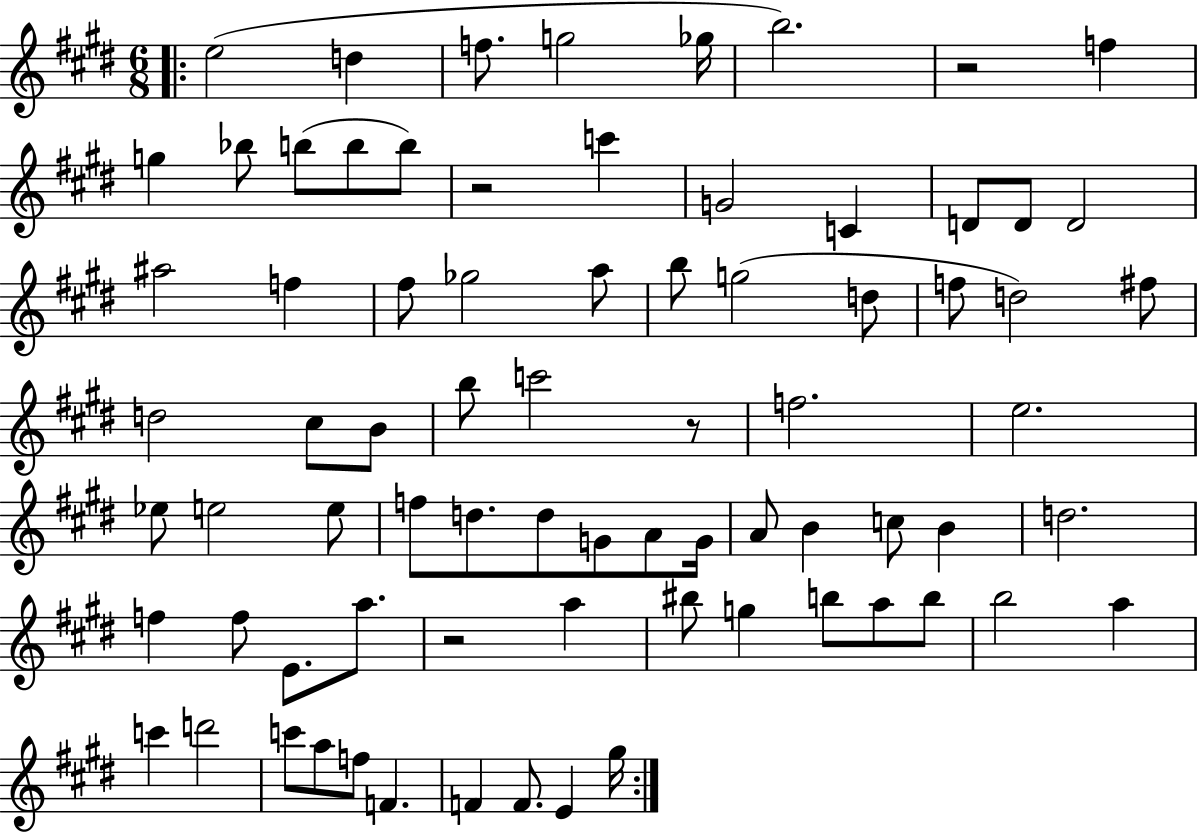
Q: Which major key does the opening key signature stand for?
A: E major